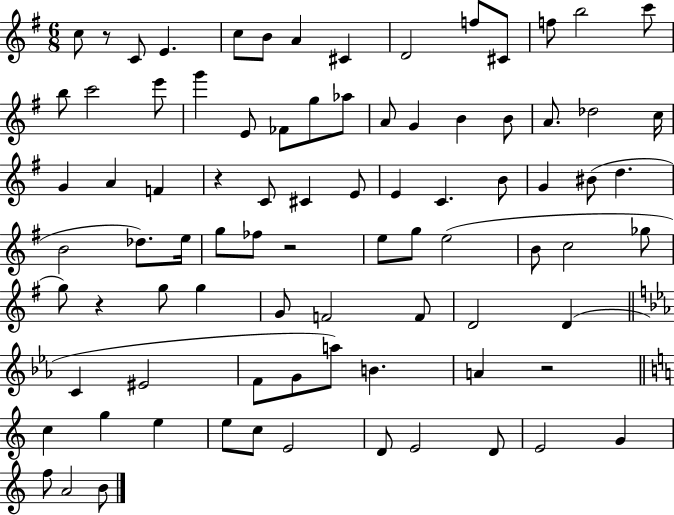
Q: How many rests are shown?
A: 5